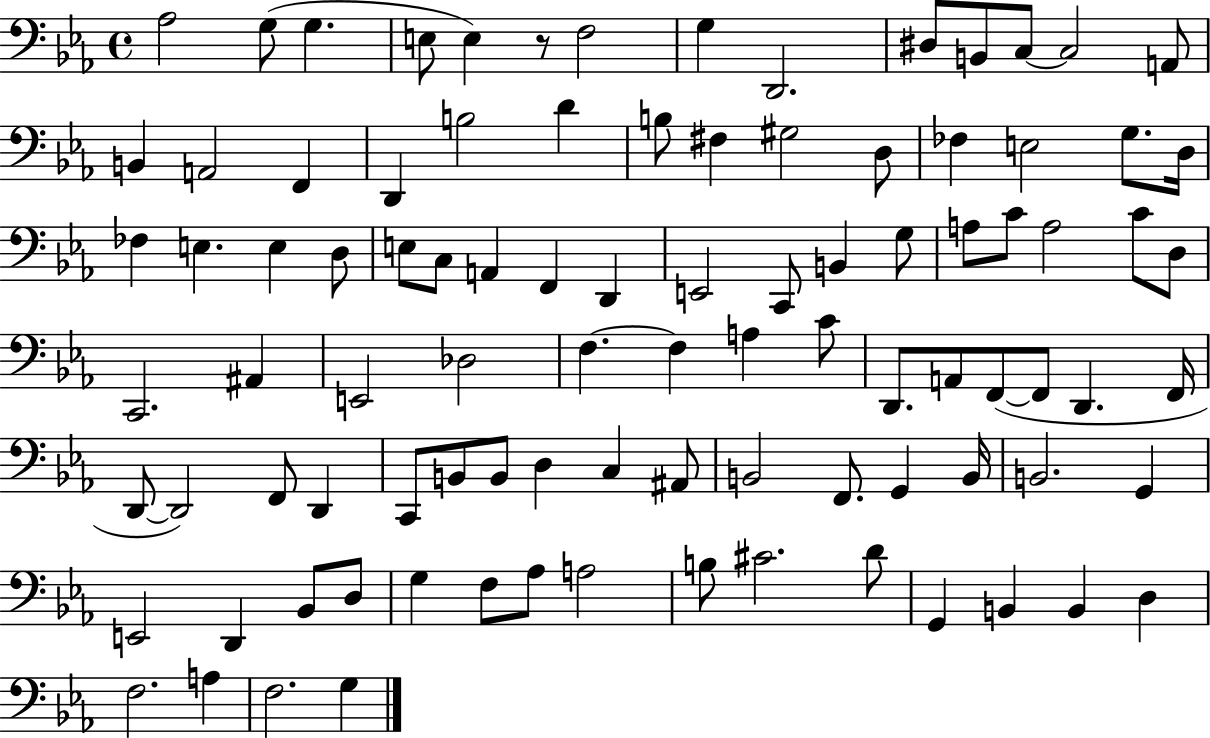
{
  \clef bass
  \time 4/4
  \defaultTimeSignature
  \key ees \major
  aes2 g8( g4. | e8 e4) r8 f2 | g4 d,2. | dis8 b,8 c8~ c2 a,8 | \break b,4 a,2 f,4 | d,4 b2 d'4 | b8 fis4 gis2 d8 | fes4 e2 g8. d16 | \break fes4 e4. e4 d8 | e8 c8 a,4 f,4 d,4 | e,2 c,8 b,4 g8 | a8 c'8 a2 c'8 d8 | \break c,2. ais,4 | e,2 des2 | f4.~ f4 a4 c'8 | d,8. a,8 f,8~( f,8 d,4. f,16 | \break d,8~ d,2) f,8 d,4 | c,8 b,8 b,8 d4 c4 ais,8 | b,2 f,8. g,4 b,16 | b,2. g,4 | \break e,2 d,4 bes,8 d8 | g4 f8 aes8 a2 | b8 cis'2. d'8 | g,4 b,4 b,4 d4 | \break f2. a4 | f2. g4 | \bar "|."
}